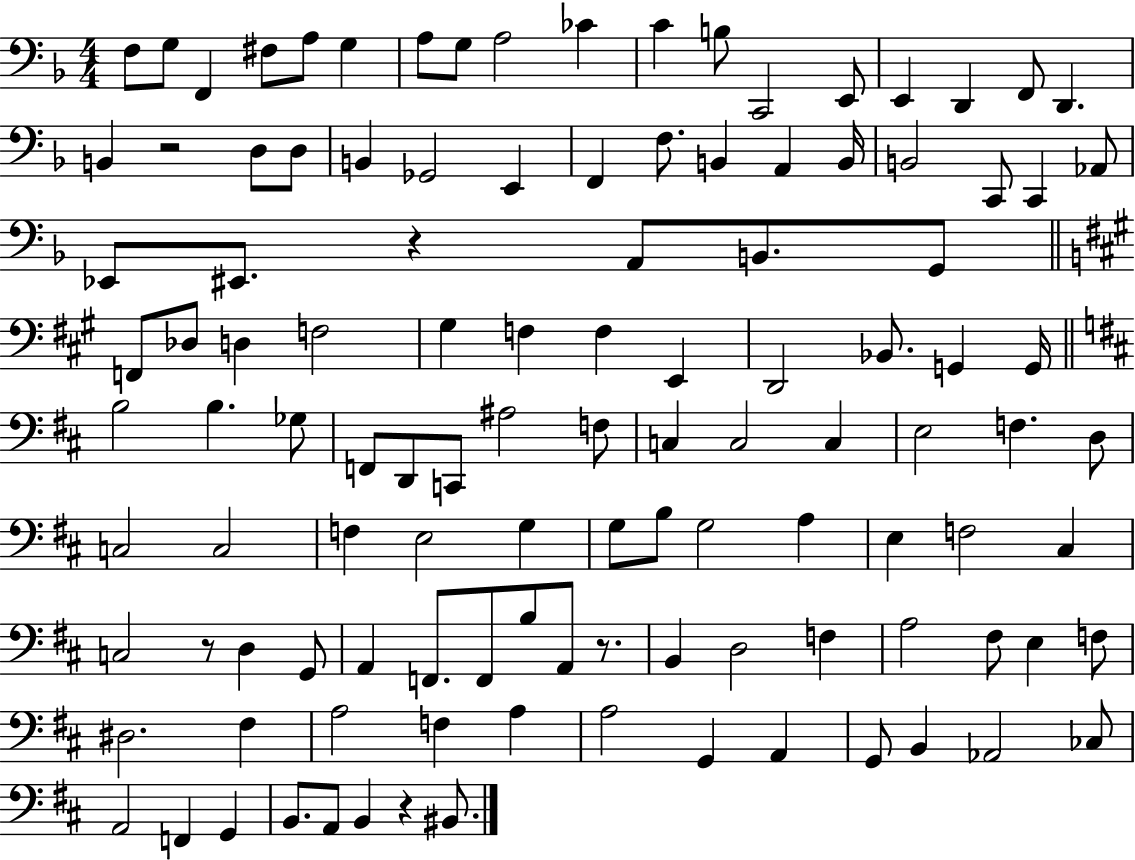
{
  \clef bass
  \numericTimeSignature
  \time 4/4
  \key f \major
  f8 g8 f,4 fis8 a8 g4 | a8 g8 a2 ces'4 | c'4 b8 c,2 e,8 | e,4 d,4 f,8 d,4. | \break b,4 r2 d8 d8 | b,4 ges,2 e,4 | f,4 f8. b,4 a,4 b,16 | b,2 c,8 c,4 aes,8 | \break ees,8 eis,8. r4 a,8 b,8. g,8 | \bar "||" \break \key a \major f,8 des8 d4 f2 | gis4 f4 f4 e,4 | d,2 bes,8. g,4 g,16 | \bar "||" \break \key d \major b2 b4. ges8 | f,8 d,8 c,8 ais2 f8 | c4 c2 c4 | e2 f4. d8 | \break c2 c2 | f4 e2 g4 | g8 b8 g2 a4 | e4 f2 cis4 | \break c2 r8 d4 g,8 | a,4 f,8. f,8 b8 a,8 r8. | b,4 d2 f4 | a2 fis8 e4 f8 | \break dis2. fis4 | a2 f4 a4 | a2 g,4 a,4 | g,8 b,4 aes,2 ces8 | \break a,2 f,4 g,4 | b,8. a,8 b,4 r4 bis,8. | \bar "|."
}